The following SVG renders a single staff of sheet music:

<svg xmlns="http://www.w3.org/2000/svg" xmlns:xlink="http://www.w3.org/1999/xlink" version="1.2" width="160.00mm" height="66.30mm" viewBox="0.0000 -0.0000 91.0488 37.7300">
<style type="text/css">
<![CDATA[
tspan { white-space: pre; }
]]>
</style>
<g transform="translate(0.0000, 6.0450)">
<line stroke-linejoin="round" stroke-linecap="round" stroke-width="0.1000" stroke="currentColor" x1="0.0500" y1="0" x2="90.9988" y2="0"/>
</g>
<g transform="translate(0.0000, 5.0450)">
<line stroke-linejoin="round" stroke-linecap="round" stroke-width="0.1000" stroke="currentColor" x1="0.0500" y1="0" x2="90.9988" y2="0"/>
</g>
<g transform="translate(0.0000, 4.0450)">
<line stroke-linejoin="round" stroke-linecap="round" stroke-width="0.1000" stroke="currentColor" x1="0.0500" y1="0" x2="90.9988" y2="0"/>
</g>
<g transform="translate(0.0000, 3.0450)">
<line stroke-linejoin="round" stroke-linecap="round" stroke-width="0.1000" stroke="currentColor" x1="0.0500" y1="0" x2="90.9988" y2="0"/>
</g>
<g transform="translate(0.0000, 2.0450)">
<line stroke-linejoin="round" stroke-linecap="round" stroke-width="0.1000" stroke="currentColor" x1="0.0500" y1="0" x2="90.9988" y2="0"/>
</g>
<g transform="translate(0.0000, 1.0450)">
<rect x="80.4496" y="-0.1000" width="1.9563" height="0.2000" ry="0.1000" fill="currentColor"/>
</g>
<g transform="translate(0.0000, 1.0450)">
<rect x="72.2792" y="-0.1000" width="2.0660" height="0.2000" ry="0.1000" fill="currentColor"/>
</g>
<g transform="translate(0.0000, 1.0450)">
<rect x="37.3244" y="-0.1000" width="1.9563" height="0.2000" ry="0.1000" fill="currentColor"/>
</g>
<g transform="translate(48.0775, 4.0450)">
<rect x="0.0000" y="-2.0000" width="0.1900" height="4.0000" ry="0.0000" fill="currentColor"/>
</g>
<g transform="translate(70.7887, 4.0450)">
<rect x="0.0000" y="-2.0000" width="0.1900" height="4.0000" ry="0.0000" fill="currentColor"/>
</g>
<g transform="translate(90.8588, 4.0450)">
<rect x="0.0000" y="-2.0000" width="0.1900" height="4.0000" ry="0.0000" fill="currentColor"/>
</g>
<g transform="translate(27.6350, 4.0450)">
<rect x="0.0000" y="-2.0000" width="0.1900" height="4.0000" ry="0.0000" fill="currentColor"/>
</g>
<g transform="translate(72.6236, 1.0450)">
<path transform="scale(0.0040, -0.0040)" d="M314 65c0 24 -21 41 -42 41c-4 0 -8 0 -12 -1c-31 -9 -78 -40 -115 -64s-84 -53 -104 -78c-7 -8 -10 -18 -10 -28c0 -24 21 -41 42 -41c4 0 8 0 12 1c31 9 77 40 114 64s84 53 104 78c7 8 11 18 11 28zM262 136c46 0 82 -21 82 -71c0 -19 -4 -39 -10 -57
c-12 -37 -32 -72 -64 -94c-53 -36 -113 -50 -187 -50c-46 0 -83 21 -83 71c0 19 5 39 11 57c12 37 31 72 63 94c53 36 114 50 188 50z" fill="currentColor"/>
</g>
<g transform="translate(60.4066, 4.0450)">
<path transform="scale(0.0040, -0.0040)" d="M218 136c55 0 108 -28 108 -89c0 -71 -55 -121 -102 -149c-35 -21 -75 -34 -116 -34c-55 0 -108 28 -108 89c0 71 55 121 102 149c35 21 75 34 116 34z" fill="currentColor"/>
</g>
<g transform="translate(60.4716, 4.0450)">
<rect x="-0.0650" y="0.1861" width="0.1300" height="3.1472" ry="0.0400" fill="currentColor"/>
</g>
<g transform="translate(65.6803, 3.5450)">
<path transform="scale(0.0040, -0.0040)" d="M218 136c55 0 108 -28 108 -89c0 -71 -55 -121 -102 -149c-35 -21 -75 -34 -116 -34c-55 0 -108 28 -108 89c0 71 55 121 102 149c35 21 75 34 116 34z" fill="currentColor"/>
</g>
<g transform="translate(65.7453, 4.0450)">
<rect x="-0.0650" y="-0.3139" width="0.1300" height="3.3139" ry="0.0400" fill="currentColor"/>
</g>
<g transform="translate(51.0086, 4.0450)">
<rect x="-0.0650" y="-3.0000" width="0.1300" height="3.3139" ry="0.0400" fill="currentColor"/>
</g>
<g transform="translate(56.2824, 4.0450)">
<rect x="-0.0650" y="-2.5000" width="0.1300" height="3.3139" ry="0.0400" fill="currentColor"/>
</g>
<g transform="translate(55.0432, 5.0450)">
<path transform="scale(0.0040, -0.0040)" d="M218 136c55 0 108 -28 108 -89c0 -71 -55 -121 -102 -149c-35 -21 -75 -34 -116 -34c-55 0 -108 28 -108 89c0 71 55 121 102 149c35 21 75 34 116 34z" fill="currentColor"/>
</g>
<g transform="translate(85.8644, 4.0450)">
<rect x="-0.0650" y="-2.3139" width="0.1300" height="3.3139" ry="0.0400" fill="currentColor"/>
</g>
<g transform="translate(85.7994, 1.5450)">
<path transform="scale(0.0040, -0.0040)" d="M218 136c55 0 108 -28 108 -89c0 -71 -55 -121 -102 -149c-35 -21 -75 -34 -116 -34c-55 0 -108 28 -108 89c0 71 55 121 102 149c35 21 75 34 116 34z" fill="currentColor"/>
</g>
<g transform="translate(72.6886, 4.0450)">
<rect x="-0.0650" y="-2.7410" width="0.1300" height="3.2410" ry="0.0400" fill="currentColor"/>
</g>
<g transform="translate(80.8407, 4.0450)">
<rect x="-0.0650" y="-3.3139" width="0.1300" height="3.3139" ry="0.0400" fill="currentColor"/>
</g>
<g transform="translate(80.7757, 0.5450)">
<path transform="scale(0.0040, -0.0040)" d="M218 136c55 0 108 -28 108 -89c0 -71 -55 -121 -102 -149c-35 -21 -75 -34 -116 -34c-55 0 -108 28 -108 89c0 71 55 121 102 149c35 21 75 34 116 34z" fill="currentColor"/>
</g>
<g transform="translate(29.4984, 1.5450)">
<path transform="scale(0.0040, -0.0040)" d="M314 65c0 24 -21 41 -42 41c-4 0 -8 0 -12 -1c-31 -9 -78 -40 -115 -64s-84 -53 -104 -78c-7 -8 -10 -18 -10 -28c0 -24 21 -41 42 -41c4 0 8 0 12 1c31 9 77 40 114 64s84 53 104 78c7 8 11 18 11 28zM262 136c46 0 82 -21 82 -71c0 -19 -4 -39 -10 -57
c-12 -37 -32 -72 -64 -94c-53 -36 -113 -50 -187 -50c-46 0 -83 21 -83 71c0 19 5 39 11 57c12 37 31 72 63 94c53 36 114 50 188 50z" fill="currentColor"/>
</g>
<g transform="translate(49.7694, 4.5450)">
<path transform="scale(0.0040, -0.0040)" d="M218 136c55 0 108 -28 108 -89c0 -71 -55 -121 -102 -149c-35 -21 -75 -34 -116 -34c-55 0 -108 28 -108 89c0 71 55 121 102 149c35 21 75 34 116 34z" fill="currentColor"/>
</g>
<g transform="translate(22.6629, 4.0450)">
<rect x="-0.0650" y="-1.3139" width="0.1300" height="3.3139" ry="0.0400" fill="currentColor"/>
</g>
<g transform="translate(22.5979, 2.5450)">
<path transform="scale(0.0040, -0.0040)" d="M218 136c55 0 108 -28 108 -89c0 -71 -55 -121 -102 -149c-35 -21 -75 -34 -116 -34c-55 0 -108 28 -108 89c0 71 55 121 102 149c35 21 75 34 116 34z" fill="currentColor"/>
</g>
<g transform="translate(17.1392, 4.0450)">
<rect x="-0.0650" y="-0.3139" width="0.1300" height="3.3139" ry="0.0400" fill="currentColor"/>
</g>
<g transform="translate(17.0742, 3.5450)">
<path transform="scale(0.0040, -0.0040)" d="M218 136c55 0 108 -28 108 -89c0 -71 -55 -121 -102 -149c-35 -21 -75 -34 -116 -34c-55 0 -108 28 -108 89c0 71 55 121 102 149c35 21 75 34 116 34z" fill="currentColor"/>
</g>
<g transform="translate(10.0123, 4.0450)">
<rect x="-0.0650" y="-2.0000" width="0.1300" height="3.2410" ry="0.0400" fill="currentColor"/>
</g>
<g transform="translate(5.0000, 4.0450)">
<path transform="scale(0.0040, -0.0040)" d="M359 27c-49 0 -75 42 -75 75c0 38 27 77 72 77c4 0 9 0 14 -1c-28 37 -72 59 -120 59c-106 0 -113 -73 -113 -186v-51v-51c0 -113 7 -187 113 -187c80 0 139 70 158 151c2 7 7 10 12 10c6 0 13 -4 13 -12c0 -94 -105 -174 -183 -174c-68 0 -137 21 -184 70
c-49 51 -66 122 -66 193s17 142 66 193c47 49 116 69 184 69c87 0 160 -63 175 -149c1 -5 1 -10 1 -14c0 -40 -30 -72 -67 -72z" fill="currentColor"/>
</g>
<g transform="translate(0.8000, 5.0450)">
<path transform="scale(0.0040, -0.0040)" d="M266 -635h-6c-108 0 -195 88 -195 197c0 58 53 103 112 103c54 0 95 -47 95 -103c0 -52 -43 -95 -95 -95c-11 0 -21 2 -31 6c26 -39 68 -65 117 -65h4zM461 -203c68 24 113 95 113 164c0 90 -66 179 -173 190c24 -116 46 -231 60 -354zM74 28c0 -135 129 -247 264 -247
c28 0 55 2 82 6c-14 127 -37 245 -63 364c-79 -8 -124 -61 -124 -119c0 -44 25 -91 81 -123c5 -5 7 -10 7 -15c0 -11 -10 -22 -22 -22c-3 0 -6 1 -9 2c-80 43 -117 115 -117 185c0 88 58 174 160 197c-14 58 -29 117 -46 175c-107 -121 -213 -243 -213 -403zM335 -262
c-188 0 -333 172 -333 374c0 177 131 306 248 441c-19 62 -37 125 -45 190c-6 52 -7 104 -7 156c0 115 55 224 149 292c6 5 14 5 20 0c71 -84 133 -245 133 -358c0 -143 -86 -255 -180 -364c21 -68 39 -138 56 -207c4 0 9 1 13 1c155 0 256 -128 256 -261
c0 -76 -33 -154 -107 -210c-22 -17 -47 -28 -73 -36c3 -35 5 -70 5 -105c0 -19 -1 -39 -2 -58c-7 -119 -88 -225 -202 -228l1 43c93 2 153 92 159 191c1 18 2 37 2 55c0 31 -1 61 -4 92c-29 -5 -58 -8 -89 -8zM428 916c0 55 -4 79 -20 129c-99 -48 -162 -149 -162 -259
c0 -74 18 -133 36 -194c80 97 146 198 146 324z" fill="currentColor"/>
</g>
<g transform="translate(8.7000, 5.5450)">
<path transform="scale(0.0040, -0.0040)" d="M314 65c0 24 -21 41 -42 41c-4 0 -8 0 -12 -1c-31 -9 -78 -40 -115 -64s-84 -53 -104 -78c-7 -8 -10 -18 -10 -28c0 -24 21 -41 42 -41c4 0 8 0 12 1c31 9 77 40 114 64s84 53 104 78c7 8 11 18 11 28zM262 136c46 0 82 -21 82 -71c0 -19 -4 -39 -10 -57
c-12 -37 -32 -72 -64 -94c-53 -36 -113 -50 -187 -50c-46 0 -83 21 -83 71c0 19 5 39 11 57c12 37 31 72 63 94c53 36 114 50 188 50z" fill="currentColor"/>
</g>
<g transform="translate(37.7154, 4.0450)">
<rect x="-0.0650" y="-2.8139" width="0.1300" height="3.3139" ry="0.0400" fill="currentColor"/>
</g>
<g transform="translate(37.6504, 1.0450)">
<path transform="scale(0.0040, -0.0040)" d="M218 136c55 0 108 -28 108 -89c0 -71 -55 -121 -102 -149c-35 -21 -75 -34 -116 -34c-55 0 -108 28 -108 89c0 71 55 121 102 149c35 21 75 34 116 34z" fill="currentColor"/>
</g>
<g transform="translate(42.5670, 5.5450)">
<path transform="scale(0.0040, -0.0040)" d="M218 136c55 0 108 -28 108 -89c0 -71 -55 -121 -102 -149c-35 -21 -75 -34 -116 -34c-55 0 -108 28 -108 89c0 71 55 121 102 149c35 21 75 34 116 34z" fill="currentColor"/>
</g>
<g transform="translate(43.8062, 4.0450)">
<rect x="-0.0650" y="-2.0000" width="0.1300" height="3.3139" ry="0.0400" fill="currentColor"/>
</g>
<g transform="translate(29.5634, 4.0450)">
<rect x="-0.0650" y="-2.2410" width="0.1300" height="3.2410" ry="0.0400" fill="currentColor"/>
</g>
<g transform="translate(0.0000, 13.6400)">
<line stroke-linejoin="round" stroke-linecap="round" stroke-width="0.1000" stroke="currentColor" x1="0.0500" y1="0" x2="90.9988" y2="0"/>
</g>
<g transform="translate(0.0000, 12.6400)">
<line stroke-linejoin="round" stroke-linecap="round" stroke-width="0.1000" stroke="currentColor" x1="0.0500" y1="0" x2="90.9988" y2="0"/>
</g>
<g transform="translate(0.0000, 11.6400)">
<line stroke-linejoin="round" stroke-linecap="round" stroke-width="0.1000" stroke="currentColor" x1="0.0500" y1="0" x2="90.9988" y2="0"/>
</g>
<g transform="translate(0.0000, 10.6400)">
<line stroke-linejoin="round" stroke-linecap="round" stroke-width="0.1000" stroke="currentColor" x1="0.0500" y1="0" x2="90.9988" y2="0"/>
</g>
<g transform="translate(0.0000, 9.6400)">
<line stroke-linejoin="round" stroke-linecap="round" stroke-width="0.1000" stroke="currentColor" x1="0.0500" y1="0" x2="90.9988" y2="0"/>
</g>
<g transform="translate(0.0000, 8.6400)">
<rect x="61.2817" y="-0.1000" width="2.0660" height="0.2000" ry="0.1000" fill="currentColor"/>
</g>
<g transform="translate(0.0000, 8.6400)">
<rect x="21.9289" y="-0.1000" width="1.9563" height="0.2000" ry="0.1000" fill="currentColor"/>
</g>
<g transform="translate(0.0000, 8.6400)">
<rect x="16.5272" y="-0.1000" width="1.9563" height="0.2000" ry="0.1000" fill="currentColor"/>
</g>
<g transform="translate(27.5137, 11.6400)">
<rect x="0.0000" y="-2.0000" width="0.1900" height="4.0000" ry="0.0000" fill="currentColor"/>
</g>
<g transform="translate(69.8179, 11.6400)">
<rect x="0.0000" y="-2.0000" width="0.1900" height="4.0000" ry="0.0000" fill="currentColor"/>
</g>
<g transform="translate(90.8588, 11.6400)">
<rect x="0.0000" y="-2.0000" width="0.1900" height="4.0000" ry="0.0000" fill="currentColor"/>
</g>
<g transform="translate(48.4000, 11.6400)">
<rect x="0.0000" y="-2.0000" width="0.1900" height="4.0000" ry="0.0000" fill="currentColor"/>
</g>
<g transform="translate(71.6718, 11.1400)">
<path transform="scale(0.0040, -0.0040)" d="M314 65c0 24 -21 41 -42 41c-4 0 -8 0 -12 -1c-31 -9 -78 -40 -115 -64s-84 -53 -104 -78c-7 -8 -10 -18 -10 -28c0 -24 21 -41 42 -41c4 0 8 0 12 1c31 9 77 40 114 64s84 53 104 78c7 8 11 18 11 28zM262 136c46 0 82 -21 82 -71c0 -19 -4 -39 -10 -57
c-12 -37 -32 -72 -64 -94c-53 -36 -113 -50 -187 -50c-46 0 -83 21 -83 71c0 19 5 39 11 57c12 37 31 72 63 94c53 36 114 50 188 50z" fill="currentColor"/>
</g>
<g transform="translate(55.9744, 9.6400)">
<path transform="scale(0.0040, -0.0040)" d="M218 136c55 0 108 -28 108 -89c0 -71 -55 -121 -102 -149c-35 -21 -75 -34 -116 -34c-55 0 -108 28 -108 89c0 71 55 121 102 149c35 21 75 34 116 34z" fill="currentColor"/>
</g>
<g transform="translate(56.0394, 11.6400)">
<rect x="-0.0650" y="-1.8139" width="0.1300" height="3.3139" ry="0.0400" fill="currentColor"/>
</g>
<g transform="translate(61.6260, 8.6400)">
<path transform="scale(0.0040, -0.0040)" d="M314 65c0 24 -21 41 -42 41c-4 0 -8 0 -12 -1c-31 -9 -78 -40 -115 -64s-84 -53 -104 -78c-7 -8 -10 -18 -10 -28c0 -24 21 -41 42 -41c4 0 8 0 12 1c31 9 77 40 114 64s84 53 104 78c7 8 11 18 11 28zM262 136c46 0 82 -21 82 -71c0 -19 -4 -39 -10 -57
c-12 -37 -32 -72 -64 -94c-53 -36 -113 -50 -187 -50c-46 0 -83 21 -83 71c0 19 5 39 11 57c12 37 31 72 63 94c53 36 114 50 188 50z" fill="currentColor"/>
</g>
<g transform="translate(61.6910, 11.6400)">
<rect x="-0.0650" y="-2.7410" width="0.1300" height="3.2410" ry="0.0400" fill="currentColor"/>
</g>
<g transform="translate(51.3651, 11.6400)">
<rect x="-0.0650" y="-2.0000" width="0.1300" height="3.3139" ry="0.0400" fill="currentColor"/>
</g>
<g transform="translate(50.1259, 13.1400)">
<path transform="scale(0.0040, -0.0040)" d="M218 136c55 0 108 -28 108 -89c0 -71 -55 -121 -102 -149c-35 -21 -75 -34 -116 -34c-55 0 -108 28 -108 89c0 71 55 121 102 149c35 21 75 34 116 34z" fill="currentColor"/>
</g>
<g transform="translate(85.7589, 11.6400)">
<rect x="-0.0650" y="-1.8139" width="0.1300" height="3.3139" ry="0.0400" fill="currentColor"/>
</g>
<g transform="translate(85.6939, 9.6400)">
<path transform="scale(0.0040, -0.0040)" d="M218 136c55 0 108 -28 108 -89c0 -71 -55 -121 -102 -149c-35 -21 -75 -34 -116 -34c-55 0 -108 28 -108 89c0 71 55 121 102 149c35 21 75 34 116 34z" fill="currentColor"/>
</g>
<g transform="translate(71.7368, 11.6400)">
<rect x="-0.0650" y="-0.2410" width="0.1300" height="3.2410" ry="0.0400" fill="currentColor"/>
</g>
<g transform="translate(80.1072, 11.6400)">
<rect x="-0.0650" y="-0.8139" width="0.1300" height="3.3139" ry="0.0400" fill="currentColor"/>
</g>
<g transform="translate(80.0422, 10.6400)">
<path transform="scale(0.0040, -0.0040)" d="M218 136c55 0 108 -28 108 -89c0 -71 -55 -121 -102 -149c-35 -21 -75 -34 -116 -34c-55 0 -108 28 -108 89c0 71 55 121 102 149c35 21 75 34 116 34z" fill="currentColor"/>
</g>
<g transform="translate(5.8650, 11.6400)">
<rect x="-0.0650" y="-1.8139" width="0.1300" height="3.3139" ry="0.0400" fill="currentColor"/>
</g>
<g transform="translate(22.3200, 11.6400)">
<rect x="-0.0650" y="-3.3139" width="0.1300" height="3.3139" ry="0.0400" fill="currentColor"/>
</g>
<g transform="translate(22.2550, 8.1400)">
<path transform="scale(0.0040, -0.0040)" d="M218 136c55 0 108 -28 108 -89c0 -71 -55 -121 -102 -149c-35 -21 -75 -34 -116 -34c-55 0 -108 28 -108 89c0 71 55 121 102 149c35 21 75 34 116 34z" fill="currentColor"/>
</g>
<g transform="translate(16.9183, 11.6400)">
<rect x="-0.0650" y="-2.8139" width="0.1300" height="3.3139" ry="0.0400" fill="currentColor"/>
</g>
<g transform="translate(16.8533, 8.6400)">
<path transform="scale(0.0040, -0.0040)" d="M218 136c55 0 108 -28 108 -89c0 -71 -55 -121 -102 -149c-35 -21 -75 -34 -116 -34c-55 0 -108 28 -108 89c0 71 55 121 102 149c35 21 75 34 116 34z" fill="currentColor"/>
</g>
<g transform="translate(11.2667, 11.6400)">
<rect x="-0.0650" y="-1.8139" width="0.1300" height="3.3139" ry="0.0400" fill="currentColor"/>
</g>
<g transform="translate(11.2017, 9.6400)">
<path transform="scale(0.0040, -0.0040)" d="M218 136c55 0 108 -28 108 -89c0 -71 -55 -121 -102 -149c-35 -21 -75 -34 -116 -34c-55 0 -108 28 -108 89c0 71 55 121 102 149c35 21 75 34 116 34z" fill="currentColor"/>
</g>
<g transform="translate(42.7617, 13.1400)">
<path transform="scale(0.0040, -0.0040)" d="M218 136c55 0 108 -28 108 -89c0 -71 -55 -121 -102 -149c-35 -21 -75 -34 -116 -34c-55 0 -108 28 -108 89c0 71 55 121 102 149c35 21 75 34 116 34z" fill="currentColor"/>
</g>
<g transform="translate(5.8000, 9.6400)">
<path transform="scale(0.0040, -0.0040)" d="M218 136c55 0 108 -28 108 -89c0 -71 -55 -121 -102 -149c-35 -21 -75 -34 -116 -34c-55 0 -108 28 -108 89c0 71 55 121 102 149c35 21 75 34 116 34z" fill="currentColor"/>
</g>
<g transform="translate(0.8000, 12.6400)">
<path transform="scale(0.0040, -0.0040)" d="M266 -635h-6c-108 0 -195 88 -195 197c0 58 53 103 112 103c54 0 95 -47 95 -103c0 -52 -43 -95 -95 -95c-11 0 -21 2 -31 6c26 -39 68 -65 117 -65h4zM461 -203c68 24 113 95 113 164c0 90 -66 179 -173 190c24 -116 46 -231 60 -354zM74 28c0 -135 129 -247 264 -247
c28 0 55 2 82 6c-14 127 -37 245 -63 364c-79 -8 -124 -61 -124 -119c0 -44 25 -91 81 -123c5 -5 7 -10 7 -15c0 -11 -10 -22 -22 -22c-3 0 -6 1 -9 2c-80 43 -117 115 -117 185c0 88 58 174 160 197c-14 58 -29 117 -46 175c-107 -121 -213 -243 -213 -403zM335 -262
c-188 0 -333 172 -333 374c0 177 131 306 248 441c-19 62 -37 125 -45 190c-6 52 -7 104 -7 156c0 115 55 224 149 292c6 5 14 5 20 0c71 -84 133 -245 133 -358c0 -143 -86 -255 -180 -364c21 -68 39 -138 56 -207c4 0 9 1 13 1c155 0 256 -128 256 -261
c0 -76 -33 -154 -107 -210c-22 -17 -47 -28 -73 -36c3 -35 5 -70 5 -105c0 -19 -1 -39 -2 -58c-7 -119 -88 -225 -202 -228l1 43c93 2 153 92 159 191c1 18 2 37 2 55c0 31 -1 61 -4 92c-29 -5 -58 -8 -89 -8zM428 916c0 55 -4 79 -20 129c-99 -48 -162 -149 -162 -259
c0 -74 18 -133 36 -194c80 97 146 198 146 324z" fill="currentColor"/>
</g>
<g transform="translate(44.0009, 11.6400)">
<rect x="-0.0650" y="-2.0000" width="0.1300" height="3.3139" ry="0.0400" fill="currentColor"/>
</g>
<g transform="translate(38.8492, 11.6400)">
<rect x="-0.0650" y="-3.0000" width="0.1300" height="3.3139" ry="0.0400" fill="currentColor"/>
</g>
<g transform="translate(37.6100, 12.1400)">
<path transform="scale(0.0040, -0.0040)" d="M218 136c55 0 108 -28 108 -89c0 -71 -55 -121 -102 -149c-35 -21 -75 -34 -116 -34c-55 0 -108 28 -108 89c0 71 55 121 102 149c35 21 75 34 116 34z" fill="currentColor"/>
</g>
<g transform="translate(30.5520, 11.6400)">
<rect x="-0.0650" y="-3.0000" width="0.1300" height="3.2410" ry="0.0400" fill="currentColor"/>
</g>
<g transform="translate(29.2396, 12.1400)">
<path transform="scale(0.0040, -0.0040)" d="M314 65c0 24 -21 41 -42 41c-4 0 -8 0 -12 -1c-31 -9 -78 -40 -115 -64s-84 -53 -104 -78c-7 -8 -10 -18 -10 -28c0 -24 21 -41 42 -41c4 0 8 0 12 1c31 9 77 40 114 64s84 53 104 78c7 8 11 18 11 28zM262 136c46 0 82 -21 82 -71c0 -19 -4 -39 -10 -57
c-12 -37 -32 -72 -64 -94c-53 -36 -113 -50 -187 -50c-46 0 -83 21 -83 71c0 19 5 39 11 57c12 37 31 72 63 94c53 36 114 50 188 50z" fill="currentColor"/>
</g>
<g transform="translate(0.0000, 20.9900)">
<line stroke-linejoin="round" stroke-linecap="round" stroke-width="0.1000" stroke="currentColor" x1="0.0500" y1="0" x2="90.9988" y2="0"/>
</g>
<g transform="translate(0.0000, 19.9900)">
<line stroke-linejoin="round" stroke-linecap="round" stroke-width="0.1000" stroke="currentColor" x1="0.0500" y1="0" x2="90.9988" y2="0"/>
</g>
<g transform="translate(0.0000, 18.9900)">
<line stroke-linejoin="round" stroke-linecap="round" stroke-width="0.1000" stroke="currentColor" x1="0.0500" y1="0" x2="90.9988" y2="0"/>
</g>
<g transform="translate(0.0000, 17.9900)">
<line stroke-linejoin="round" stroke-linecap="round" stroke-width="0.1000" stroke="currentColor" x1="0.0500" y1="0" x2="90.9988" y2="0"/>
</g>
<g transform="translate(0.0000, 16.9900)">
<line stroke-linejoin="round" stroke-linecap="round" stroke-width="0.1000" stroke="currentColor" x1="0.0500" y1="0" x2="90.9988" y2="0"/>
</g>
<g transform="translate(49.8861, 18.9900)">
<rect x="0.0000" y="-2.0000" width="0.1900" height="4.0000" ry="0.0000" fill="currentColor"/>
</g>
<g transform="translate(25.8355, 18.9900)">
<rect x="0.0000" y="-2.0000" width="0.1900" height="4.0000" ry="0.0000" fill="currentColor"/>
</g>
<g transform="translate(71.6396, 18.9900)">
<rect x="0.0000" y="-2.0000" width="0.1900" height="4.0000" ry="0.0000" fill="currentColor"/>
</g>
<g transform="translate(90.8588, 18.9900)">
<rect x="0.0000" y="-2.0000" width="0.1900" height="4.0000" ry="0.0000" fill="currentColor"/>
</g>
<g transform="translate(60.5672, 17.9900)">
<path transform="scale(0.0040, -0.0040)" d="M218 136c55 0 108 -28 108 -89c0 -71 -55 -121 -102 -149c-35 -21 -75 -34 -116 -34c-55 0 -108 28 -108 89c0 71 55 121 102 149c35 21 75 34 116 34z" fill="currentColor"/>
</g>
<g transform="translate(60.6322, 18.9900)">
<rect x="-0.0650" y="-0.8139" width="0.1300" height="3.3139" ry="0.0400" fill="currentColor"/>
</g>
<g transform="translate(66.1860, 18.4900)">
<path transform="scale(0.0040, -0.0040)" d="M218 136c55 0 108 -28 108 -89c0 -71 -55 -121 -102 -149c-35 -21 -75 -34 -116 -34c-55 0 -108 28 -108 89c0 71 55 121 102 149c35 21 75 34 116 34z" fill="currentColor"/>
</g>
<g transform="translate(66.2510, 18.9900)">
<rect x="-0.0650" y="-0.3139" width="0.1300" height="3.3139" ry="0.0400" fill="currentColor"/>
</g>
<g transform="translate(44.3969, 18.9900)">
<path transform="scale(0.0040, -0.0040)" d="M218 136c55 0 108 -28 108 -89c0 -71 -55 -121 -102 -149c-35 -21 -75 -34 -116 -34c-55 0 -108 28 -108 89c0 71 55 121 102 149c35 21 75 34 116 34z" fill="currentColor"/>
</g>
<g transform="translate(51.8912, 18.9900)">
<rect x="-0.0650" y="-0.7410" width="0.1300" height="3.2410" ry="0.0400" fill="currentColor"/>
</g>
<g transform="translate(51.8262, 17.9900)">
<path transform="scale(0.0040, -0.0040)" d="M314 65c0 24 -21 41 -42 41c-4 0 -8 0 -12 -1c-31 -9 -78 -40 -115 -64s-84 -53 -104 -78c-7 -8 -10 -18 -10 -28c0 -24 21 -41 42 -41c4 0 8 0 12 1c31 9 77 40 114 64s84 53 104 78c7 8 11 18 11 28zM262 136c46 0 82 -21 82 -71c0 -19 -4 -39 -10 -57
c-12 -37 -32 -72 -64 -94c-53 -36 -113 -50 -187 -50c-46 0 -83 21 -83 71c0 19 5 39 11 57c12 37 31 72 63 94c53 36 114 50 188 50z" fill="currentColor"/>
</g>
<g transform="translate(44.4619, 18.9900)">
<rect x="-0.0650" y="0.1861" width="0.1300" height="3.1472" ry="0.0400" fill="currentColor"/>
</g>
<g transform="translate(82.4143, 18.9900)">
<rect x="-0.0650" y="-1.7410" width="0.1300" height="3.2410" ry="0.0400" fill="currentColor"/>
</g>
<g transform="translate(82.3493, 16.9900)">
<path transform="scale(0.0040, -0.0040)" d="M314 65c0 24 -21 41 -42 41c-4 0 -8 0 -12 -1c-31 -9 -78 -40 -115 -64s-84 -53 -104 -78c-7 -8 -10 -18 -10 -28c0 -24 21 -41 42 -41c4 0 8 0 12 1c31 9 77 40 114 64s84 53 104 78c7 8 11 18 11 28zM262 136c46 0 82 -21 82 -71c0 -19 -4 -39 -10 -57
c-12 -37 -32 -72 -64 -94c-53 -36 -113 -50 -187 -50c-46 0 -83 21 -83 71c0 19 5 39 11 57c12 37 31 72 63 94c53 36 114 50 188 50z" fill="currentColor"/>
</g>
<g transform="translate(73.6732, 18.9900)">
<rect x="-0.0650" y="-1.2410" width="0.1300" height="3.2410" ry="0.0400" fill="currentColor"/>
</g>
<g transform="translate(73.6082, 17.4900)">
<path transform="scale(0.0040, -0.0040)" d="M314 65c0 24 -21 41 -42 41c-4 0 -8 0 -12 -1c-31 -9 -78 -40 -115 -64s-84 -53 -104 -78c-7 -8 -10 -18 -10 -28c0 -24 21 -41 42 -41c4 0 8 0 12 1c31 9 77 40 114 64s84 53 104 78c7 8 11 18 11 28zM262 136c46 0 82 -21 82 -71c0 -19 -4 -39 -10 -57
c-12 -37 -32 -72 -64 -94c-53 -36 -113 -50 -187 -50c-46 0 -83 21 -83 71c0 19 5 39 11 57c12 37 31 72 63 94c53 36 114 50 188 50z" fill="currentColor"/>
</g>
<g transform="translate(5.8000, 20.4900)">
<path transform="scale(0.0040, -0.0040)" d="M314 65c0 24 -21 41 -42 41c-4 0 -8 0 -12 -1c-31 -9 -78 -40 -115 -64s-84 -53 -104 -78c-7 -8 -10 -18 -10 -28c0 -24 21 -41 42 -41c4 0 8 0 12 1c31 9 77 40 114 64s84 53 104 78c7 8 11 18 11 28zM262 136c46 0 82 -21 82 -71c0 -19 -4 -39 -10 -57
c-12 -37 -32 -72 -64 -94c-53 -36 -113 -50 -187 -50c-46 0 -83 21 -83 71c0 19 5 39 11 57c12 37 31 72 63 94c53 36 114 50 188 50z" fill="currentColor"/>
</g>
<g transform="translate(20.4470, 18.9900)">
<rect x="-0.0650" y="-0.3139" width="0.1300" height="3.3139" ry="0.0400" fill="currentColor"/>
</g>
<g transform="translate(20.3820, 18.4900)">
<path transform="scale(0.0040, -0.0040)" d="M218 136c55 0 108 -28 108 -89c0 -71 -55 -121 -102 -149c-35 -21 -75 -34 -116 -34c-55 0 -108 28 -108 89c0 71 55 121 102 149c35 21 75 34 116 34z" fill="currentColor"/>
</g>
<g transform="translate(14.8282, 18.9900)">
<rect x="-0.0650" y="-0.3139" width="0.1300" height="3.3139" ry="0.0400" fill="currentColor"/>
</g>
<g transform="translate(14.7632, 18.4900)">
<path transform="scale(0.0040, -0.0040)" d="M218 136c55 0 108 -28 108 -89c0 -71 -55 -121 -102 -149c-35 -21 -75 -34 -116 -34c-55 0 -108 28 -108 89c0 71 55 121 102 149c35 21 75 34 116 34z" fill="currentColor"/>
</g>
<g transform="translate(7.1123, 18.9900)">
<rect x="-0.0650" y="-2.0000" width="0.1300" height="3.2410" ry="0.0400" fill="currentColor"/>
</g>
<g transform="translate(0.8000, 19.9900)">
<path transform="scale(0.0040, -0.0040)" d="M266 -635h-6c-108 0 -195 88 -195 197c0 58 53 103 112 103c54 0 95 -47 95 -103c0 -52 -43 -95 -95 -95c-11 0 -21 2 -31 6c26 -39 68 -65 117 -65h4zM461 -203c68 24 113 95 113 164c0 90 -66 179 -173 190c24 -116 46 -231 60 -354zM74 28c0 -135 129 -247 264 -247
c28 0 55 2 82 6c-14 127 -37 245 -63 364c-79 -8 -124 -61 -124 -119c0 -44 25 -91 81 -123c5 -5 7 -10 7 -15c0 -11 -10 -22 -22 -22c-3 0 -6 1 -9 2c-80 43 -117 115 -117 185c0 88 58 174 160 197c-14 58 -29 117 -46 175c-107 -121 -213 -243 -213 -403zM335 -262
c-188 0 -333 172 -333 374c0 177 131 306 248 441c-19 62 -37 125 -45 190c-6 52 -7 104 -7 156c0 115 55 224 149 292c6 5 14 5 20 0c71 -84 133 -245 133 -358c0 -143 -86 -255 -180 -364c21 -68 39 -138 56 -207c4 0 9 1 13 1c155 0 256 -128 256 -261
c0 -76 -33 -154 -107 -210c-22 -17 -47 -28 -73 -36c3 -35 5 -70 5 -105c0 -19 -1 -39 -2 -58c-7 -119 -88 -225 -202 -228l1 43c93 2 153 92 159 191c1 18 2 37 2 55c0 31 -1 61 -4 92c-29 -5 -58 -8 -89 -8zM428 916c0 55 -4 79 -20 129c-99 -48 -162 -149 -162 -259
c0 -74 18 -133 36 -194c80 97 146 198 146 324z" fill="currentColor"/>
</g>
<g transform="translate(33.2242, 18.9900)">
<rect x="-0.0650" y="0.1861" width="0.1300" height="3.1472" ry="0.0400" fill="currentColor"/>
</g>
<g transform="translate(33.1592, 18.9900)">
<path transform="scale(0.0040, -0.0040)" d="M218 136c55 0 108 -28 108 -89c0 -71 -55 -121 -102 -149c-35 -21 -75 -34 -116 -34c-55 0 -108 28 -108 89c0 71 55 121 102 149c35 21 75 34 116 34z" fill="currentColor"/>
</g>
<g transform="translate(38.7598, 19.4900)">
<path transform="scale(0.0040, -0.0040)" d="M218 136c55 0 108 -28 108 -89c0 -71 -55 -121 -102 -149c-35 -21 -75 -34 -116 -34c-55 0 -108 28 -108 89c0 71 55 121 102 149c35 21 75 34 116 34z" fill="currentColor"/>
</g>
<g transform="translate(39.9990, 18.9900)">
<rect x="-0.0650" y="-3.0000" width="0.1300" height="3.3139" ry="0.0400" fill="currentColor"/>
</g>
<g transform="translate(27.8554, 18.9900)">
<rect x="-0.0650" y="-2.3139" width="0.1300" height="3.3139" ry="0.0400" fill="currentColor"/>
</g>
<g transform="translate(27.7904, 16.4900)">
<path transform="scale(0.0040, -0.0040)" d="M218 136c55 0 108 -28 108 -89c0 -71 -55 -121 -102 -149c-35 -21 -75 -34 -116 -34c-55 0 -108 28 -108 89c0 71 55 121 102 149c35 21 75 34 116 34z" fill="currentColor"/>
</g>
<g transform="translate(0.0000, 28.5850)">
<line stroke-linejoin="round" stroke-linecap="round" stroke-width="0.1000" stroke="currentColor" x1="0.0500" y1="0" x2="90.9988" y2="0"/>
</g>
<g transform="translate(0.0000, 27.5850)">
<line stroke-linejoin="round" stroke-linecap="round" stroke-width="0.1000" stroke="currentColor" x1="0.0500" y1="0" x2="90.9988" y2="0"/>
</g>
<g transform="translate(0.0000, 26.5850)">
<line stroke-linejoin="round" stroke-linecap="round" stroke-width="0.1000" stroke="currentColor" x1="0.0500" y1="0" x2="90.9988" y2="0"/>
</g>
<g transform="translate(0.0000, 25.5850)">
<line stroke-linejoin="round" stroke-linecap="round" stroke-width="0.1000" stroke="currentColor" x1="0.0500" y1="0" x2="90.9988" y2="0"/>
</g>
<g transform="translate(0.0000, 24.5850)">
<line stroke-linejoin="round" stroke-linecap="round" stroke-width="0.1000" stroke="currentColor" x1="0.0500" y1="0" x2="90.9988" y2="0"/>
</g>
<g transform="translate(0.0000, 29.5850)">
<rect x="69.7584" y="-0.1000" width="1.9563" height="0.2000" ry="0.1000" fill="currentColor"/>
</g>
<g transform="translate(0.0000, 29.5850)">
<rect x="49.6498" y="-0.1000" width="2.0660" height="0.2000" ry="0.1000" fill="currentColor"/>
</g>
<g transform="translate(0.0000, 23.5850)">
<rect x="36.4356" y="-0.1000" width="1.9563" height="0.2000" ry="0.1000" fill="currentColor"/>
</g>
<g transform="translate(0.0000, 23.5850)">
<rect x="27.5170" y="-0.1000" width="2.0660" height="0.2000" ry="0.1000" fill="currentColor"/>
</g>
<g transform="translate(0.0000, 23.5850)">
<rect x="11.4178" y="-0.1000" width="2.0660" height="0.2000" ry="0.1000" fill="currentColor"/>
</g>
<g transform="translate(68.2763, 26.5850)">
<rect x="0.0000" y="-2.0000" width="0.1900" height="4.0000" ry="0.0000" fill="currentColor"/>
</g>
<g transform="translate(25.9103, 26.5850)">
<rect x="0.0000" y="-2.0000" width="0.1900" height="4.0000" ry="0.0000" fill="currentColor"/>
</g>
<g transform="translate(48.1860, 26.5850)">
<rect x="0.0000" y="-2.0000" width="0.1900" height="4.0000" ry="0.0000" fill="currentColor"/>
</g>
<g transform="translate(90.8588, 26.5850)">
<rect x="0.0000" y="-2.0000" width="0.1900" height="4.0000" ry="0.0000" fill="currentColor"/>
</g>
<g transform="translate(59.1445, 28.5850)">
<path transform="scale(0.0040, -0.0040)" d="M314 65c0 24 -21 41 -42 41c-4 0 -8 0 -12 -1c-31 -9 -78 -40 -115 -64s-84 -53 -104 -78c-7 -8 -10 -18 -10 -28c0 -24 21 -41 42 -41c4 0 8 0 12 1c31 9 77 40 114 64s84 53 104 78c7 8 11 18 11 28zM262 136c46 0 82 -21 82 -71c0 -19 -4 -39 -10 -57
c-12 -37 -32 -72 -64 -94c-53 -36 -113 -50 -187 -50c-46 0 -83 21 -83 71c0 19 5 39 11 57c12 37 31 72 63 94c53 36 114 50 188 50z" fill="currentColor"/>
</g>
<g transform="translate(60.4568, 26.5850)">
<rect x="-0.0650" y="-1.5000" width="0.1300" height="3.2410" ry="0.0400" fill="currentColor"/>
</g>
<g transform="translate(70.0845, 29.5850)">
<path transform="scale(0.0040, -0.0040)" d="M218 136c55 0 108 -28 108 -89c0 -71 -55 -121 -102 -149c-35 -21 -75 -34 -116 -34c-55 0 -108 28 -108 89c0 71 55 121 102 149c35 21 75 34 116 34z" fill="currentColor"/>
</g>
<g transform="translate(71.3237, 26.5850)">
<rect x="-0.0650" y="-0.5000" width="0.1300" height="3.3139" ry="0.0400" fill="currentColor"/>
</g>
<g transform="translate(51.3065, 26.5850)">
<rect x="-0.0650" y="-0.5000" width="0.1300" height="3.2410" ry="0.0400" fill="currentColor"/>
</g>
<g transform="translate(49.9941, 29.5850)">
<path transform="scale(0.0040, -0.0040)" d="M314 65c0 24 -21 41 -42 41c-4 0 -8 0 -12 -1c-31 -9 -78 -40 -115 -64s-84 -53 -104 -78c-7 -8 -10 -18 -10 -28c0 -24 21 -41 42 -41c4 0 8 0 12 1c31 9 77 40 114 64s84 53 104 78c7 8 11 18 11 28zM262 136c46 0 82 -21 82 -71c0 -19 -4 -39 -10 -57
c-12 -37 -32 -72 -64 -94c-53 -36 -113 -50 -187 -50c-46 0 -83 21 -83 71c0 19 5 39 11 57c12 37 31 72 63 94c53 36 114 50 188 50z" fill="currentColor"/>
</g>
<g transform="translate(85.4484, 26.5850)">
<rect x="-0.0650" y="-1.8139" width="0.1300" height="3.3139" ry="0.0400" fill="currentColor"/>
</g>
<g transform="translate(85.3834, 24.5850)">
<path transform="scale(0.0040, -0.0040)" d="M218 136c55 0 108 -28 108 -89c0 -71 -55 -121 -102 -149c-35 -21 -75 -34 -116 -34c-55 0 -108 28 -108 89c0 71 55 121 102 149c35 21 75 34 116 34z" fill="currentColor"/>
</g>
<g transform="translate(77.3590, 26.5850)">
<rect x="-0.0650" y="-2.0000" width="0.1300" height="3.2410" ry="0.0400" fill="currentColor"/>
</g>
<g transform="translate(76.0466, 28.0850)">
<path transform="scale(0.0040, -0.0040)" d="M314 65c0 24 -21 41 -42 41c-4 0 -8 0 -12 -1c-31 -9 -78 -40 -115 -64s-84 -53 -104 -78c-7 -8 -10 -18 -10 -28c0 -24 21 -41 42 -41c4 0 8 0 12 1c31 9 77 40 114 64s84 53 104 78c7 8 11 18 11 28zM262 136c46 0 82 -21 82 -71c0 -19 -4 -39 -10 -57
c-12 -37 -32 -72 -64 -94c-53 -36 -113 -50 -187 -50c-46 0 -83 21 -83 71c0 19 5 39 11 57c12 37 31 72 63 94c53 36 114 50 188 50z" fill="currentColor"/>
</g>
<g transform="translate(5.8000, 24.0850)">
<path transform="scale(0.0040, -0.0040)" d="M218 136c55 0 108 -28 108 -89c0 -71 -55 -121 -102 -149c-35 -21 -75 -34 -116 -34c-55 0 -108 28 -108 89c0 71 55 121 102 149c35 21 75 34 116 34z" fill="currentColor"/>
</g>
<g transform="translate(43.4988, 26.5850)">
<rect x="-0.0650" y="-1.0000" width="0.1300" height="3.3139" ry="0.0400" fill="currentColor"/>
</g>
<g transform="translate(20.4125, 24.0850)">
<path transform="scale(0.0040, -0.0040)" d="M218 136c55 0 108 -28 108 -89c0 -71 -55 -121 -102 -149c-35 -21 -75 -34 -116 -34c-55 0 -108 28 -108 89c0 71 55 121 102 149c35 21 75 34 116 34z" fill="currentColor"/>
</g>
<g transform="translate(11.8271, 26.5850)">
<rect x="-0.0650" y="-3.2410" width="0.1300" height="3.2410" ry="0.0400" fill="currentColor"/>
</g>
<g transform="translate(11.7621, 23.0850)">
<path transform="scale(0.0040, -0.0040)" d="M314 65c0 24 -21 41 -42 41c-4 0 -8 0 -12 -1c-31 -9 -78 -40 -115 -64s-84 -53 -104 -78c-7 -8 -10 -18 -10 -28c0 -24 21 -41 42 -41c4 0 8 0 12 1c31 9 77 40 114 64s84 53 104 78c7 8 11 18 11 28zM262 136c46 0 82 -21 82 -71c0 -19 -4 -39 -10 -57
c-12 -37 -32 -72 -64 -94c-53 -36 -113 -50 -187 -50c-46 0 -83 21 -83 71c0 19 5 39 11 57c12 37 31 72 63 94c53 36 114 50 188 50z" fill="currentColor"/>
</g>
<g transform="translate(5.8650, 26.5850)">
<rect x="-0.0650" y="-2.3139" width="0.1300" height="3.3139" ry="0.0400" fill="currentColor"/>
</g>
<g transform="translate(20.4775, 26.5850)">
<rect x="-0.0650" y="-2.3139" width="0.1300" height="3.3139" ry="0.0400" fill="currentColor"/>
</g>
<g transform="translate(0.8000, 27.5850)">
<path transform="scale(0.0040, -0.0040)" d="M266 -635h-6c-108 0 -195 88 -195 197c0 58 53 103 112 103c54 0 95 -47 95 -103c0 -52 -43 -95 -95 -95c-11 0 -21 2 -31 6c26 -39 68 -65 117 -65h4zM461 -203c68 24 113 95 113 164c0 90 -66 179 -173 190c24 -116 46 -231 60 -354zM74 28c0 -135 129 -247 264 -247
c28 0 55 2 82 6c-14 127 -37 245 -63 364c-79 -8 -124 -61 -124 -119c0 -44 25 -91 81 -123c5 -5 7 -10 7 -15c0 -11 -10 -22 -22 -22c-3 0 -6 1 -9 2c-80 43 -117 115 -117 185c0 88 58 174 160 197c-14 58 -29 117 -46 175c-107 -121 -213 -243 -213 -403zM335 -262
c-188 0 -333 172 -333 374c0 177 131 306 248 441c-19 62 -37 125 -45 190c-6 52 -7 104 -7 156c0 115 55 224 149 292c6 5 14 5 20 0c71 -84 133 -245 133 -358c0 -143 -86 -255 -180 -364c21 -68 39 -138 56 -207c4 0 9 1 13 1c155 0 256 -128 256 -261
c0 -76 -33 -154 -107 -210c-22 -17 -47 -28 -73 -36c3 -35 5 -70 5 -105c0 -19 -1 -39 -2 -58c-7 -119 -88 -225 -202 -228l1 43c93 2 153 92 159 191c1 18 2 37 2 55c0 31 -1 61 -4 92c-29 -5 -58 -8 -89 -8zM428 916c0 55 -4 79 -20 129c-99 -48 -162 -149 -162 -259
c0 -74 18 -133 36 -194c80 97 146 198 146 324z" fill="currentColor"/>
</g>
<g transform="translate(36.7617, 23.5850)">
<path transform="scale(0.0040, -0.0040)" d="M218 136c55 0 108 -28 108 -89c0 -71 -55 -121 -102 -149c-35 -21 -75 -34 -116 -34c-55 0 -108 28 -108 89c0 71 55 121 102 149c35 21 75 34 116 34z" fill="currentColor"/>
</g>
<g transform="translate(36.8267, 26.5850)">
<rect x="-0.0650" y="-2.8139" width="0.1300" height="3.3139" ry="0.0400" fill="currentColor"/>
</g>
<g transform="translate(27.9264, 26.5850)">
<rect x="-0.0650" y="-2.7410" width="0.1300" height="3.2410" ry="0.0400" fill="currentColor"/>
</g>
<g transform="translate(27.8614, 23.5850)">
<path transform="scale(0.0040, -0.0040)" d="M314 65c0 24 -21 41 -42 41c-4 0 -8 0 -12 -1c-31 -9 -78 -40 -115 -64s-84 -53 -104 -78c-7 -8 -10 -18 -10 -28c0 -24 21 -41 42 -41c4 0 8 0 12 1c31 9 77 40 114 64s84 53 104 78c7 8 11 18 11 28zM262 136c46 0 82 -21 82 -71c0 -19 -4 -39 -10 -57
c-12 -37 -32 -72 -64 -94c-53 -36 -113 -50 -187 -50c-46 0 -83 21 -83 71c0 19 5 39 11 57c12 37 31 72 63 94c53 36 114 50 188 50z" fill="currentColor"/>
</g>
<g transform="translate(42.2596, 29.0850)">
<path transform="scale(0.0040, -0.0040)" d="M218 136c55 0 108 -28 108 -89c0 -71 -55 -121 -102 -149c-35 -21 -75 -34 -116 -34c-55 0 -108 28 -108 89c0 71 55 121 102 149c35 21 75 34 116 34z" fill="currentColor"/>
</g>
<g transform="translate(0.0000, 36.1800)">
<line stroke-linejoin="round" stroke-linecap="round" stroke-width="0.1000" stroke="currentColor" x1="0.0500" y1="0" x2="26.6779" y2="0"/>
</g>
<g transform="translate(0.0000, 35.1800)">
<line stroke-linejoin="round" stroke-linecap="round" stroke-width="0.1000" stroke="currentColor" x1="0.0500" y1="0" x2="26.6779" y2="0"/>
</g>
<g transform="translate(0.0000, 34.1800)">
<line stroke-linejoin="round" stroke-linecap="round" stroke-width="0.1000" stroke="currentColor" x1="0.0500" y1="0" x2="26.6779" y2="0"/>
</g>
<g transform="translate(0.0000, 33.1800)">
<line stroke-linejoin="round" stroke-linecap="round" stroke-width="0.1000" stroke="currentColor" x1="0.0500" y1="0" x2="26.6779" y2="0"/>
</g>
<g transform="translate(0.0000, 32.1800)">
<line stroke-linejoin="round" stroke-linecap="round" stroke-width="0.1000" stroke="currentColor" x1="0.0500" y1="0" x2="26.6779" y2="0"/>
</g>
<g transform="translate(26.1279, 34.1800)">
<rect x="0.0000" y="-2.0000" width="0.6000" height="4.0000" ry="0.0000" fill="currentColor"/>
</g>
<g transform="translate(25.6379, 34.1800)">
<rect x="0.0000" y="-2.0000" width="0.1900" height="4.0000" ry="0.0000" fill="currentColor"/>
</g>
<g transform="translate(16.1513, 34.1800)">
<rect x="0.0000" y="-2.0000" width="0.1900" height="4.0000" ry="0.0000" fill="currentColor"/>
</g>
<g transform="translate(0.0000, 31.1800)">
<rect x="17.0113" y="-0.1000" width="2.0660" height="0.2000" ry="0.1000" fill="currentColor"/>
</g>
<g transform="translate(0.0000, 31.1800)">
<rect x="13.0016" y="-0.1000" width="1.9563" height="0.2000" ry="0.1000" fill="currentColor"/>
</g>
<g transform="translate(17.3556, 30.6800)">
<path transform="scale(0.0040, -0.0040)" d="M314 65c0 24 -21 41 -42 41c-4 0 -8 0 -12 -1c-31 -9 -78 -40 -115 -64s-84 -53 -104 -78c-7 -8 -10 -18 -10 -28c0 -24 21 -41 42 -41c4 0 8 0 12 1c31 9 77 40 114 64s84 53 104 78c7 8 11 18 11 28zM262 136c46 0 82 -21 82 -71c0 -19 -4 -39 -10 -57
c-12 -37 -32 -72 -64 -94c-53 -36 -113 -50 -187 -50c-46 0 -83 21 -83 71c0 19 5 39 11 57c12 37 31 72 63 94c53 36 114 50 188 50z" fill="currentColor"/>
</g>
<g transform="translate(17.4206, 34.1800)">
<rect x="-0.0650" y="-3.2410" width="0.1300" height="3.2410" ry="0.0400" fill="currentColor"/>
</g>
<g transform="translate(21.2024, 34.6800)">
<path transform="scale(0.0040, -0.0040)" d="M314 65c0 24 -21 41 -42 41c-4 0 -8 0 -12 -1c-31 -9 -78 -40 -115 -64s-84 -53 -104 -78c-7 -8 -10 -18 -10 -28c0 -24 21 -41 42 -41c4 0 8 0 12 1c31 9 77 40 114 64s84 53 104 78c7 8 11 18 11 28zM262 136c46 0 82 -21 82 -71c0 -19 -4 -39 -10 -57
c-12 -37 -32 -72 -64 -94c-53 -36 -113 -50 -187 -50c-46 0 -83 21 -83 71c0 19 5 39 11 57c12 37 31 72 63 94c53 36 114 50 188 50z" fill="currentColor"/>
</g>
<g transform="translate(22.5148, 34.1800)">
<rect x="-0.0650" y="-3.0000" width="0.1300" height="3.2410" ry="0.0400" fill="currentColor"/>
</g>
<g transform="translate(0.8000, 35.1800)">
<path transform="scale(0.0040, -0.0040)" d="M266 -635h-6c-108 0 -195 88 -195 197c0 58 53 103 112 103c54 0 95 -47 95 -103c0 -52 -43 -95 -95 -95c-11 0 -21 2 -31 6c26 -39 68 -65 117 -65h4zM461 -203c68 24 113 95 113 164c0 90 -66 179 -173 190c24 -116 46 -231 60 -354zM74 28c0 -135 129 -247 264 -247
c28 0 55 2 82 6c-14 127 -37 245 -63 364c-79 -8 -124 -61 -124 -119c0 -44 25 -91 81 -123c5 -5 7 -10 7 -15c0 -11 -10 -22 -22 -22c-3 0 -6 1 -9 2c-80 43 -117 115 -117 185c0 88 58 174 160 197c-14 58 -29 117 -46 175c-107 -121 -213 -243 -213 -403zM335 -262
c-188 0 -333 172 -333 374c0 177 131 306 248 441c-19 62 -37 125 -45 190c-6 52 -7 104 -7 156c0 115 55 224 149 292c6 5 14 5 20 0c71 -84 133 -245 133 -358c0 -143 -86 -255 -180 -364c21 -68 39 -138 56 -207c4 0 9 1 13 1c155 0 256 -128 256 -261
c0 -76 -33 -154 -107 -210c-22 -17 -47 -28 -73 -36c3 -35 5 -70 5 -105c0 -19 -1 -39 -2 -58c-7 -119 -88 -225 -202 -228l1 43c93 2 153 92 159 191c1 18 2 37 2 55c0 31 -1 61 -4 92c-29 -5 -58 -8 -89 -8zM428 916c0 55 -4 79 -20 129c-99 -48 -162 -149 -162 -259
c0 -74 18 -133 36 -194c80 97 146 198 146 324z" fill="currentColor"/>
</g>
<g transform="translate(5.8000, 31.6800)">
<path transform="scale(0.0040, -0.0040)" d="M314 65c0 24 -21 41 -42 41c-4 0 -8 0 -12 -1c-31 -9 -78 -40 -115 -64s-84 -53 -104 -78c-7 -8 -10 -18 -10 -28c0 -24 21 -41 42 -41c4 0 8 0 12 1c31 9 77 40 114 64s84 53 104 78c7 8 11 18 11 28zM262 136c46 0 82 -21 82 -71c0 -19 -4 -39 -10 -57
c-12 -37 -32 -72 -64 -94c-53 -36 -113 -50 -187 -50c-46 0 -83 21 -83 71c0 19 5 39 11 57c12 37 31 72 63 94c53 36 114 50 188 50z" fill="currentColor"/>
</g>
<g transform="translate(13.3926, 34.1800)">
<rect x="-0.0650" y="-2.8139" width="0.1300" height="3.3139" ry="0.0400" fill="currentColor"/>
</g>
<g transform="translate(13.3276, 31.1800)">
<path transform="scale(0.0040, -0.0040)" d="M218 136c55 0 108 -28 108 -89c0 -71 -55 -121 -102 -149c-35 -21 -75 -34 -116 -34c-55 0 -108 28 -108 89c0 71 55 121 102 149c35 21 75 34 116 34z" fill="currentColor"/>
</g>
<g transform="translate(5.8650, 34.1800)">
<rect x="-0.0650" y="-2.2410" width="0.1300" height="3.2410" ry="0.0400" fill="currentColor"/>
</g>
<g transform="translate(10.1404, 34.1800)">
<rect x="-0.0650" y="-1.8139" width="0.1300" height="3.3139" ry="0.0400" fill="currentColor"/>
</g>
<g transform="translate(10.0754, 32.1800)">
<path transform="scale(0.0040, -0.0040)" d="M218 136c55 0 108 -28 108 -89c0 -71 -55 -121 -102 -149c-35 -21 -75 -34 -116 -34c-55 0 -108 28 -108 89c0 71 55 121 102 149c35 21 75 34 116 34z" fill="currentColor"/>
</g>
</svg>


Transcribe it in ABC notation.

X:1
T:
M:C
L:1/8
K:C
F4 c2 e2 | g4 a2 F2 | A2 G2 B2 c2 | a4 b2 g2 |
f2 f2 a2 b2 | A4 A2 F2 | F2 f2 a4 | c4 d2 f2 |
F4 c2 c2 | g2 B2 A2 B2 | d4 d2 c2 | e4 f4 |
g2 b4 g2 | a4 a2 D2 | C4 E4 | C2 F4 f2 |
g4 f2 a2 | b4 A4 |]